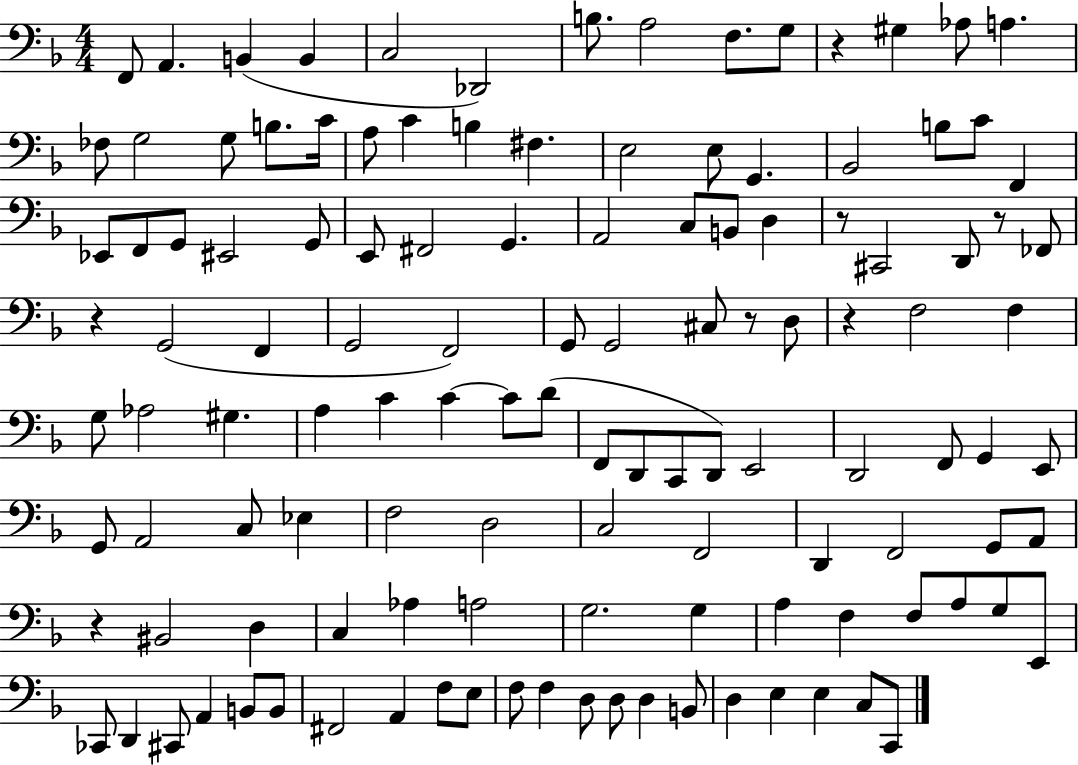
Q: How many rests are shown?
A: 7